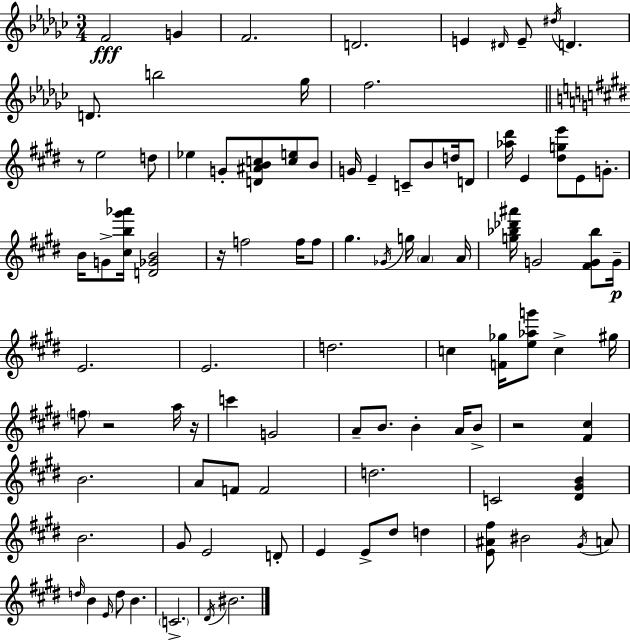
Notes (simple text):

F4/h G4/q F4/h. D4/h. E4/q {D#4/s} E4/e {D#5/s} D4/q. D4/e. B5/h Gb5/s F5/h. R/e E5/h D5/e Eb5/q G4/e [D4,A#4,B4,C5]/e [C5,E5]/e B4/e G4/s E4/q C4/e B4/e D5/s D4/e [Ab5,D#6]/s E4/q [D#5,G5,E6]/e E4/e G4/e. B4/s G4/e [C#5,B5,G#6,Ab6]/s [D4,Gb4,B4]/h R/s F5/h F5/s F5/e G#5/q. {Gb4/s} G5/s A4/q A4/s [G5,Bb5,Db6,A#6]/s G4/h [F#4,G4,Bb5]/e G4/s E4/h. E4/h. D5/h. C5/q [F4,Gb5]/s [E5,Ab5,G6]/e C5/q G#5/s F5/e R/h A5/s R/s C6/q G4/h A4/e B4/e. B4/q A4/s B4/e R/h [F#4,C#5]/q B4/h. A4/e F4/e F4/h D5/h. C4/h [D#4,G#4,B4]/q B4/h. G#4/e E4/h D4/e E4/q E4/e D#5/e D5/q [E4,A#4,F#5]/e B#4/h {G#4/s} A4/e {D5/s} B4/q {E4/s} D5/e B4/q. C4/h. {D#4/s} B#4/h.